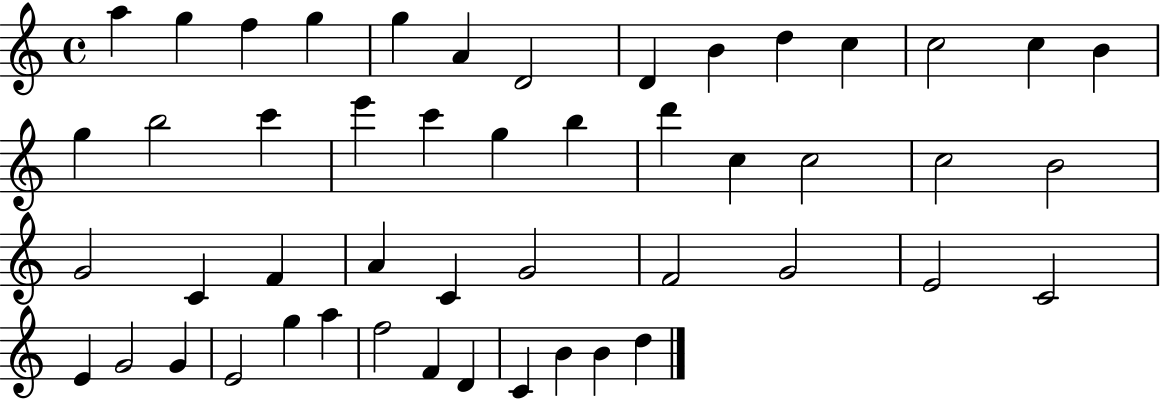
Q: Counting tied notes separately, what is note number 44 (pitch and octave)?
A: F4